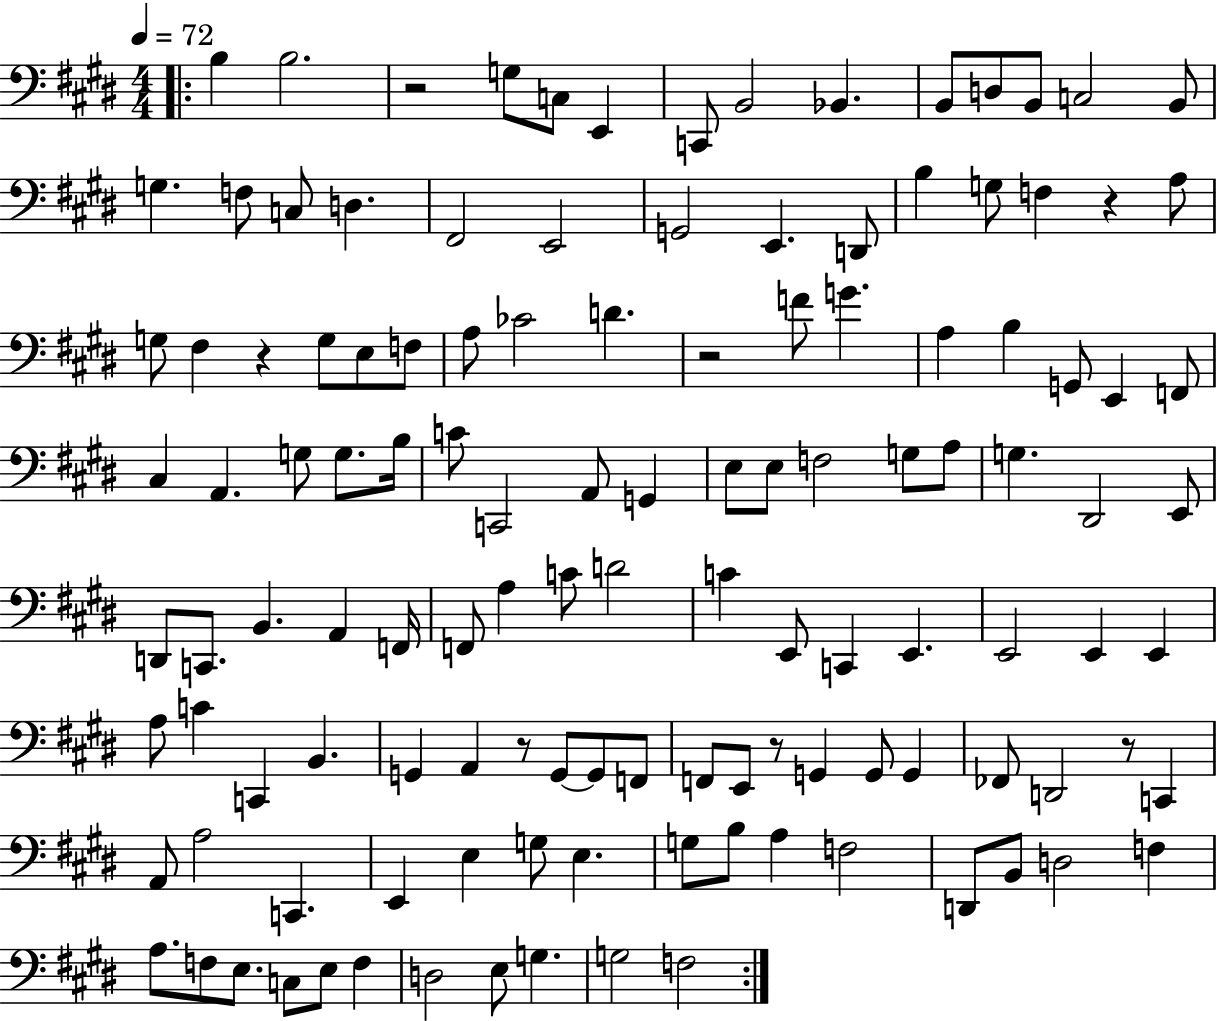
B3/q B3/h. R/h G3/e C3/e E2/q C2/e B2/h Bb2/q. B2/e D3/e B2/e C3/h B2/e G3/q. F3/e C3/e D3/q. F#2/h E2/h G2/h E2/q. D2/e B3/q G3/e F3/q R/q A3/e G3/e F#3/q R/q G3/e E3/e F3/e A3/e Cb4/h D4/q. R/h F4/e G4/q. A3/q B3/q G2/e E2/q F2/e C#3/q A2/q. G3/e G3/e. B3/s C4/e C2/h A2/e G2/q E3/e E3/e F3/h G3/e A3/e G3/q. D#2/h E2/e D2/e C2/e. B2/q. A2/q F2/s F2/e A3/q C4/e D4/h C4/q E2/e C2/q E2/q. E2/h E2/q E2/q A3/e C4/q C2/q B2/q. G2/q A2/q R/e G2/e G2/e F2/e F2/e E2/e R/e G2/q G2/e G2/q Fb2/e D2/h R/e C2/q A2/e A3/h C2/q. E2/q E3/q G3/e E3/q. G3/e B3/e A3/q F3/h D2/e B2/e D3/h F3/q A3/e. F3/e E3/e. C3/e E3/e F3/q D3/h E3/e G3/q. G3/h F3/h